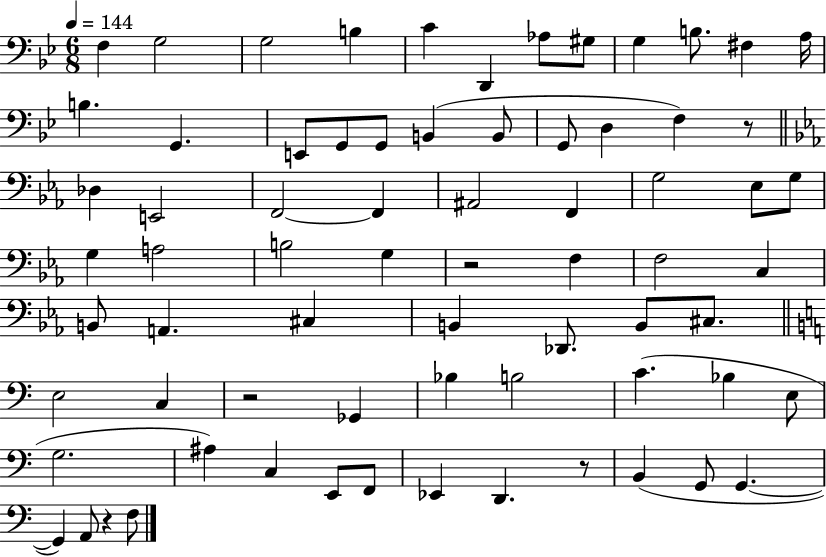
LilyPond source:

{
  \clef bass
  \numericTimeSignature
  \time 6/8
  \key bes \major
  \tempo 4 = 144
  f4 g2 | g2 b4 | c'4 d,4 aes8 gis8 | g4 b8. fis4 a16 | \break b4. g,4. | e,8 g,8 g,8 b,4( b,8 | g,8 d4 f4) r8 | \bar "||" \break \key c \minor des4 e,2 | f,2~ f,4 | ais,2 f,4 | g2 ees8 g8 | \break g4 a2 | b2 g4 | r2 f4 | f2 c4 | \break b,8 a,4. cis4 | b,4 des,8. b,8 cis8. | \bar "||" \break \key a \minor e2 c4 | r2 ges,4 | bes4 b2 | c'4.( bes4 e8 | \break g2. | ais4) c4 e,8 f,8 | ees,4 d,4. r8 | b,4( g,8 g,4.~ | \break g,4) a,8 r4 f8 | \bar "|."
}